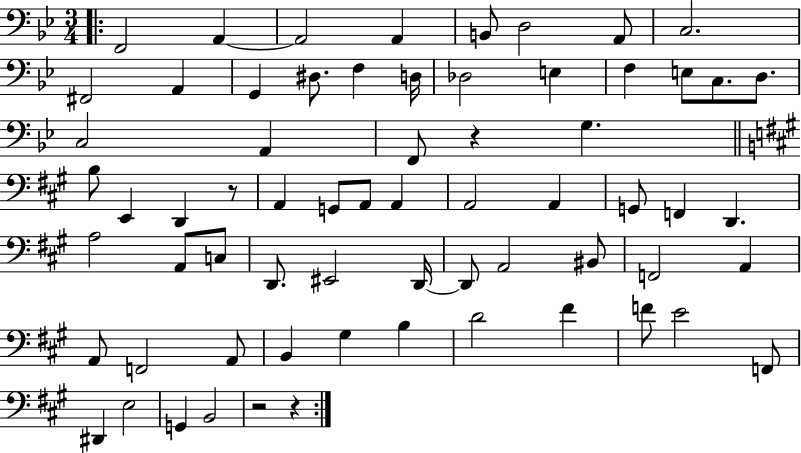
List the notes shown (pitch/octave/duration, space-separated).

F2/h A2/q A2/h A2/q B2/e D3/h A2/e C3/h. F#2/h A2/q G2/q D#3/e. F3/q D3/s Db3/h E3/q F3/q E3/e C3/e. D3/e. C3/h A2/q F2/e R/q G3/q. B3/e E2/q D2/q R/e A2/q G2/e A2/e A2/q A2/h A2/q G2/e F2/q D2/q. A3/h A2/e C3/e D2/e. E#2/h D2/s D2/e A2/h B#2/e F2/h A2/q A2/e F2/h A2/e B2/q G#3/q B3/q D4/h F#4/q F4/e E4/h F2/e D#2/q E3/h G2/q B2/h R/h R/q